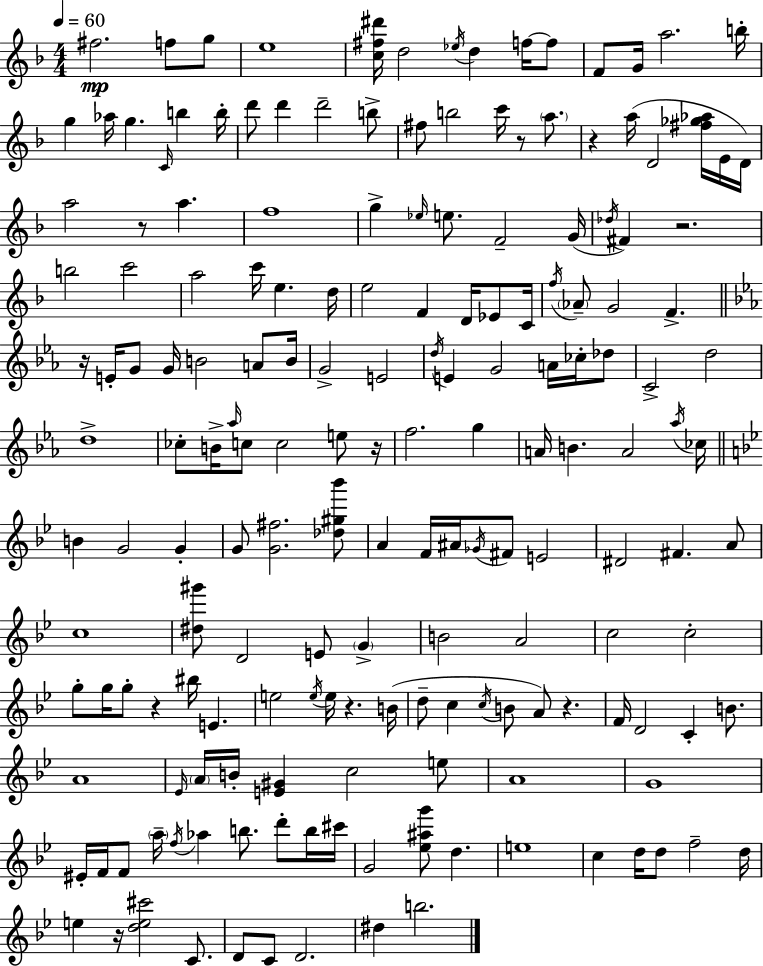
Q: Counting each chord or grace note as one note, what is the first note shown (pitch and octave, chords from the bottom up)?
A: F#5